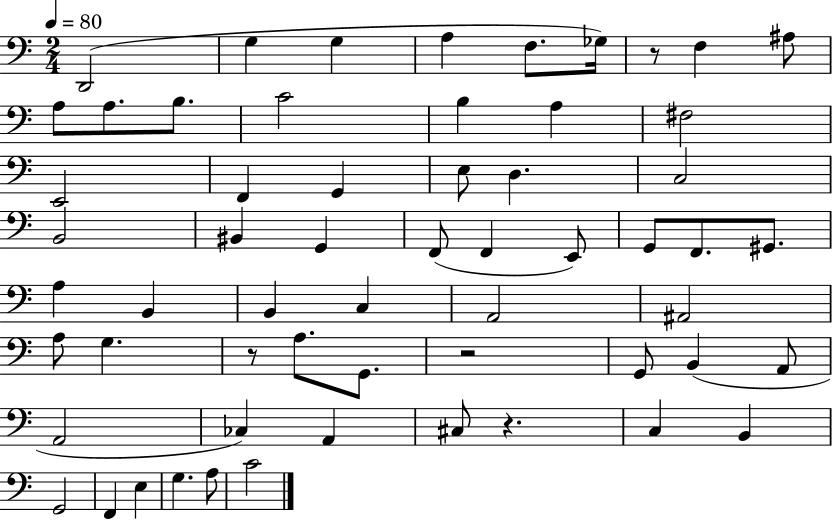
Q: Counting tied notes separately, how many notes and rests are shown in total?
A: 59